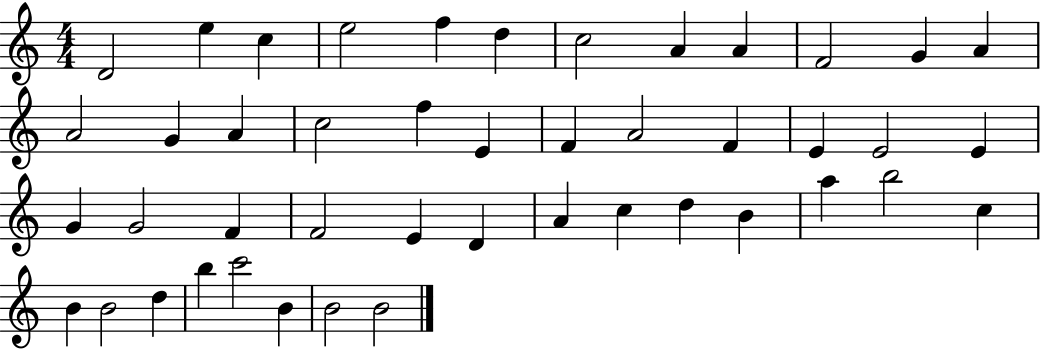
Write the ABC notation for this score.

X:1
T:
M:4/4
L:1/8
K:C
D4 e2 c2 | e4 f2 d2 | c4 A2 A2 | F4 G2 A2 |
A4 G2 A2 | c4 f2 E2 | F2 A4 F2 | E2 E4 E2 |
G2 G4 F2 | F4 E2 D2 | A2 c2 d2 B2 | a2 b4 c2 |
B2 B4 d2 | b2 c'4 B2 | B4 B4 |]